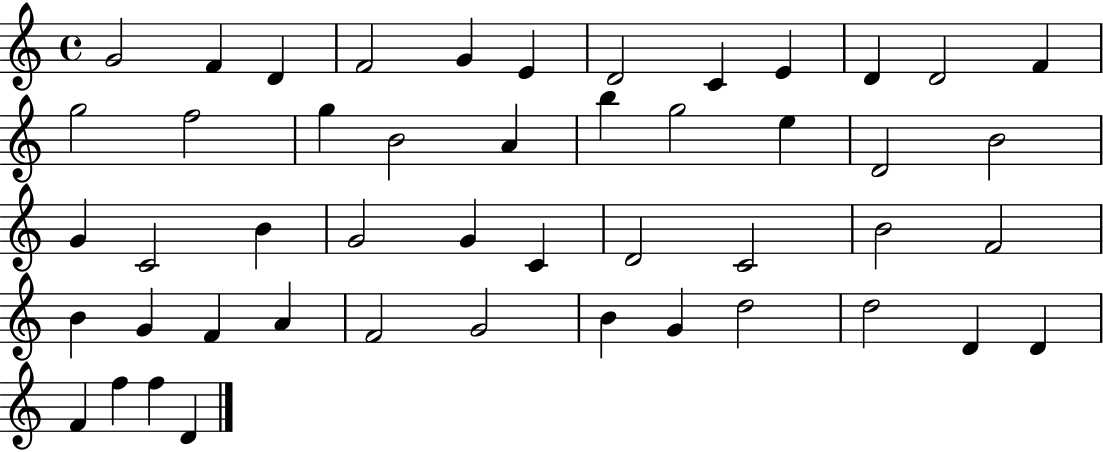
X:1
T:
M:C
L:1/8
K:C
G4 F2 D2 | F4 G2 E2 | D4 C2 E2 | D2 D4 F2 |
g4 f4 | g2 B4 A2 | b2 g4 e2 | D4 B4 |
G2 C4 B2 | G4 G2 C2 | D4 C4 | B4 F4 |
B2 G2 F2 A2 | F4 G4 | B2 G2 d4 | d4 D2 D2 |
F2 f2 f2 D2 |]